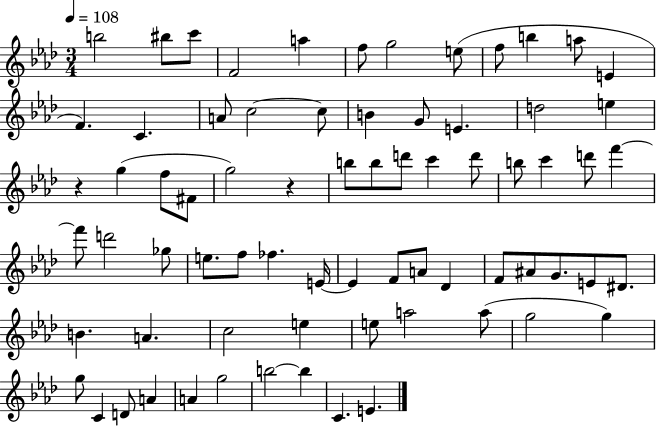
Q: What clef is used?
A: treble